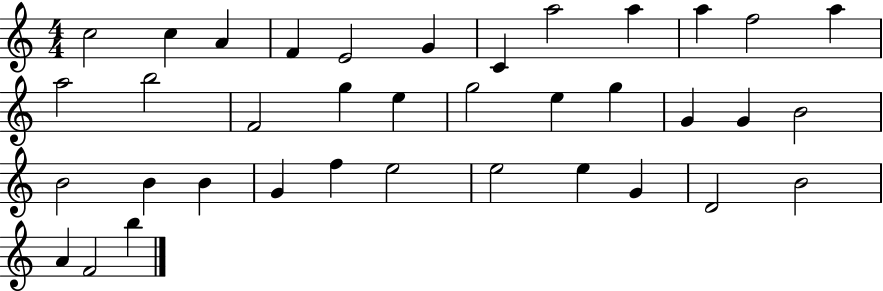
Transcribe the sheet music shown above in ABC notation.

X:1
T:
M:4/4
L:1/8
K:C
c4 c2 A2 | F2 E4 G2 | C2 a4 a2 | a2 f4 a2 |
a4 b4 | F4 g2 e2 | g4 e2 g2 | G2 G2 B4 |
B4 B2 B2 | G2 f2 e4 | e4 e2 G2 | D4 B4 |
A2 F4 b2 |]